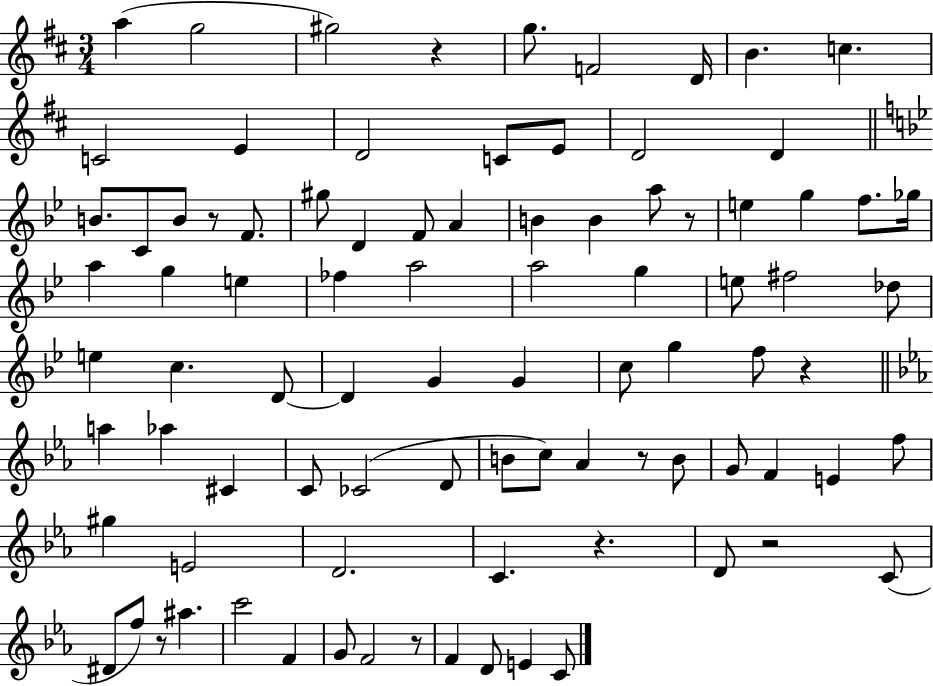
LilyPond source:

{
  \clef treble
  \numericTimeSignature
  \time 3/4
  \key d \major
  a''4( g''2 | gis''2) r4 | g''8. f'2 d'16 | b'4. c''4. | \break c'2 e'4 | d'2 c'8 e'8 | d'2 d'4 | \bar "||" \break \key bes \major b'8. c'8 b'8 r8 f'8. | gis''8 d'4 f'8 a'4 | b'4 b'4 a''8 r8 | e''4 g''4 f''8. ges''16 | \break a''4 g''4 e''4 | fes''4 a''2 | a''2 g''4 | e''8 fis''2 des''8 | \break e''4 c''4. d'8~ | d'4 g'4 g'4 | c''8 g''4 f''8 r4 | \bar "||" \break \key c \minor a''4 aes''4 cis'4 | c'8 ces'2( d'8 | b'8 c''8) aes'4 r8 b'8 | g'8 f'4 e'4 f''8 | \break gis''4 e'2 | d'2. | c'4. r4. | d'8 r2 c'8( | \break dis'8 f''8) r8 ais''4. | c'''2 f'4 | g'8 f'2 r8 | f'4 d'8 e'4 c'8 | \break \bar "|."
}